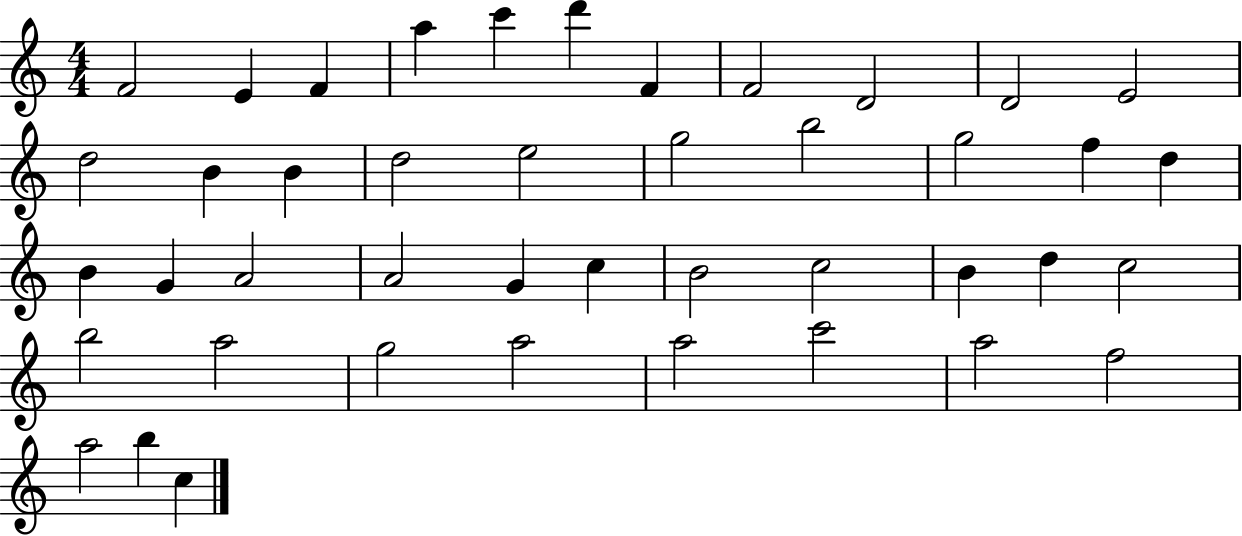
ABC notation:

X:1
T:
M:4/4
L:1/8
K:C
F4 E2 F2 | a2 c'2 d'2 F2 | F4 D4 | D4 E4 |
d4 B2 B2 | d4 e4 | g4 b4 | g4 f2 d2 |
B2 G2 A4 | A4 G2 c2 | B4 c4 | B2 d2 c4 |
b4 a4 | g4 a4 | a4 c'4 | a4 f4 |
a4 b2 c2 |]